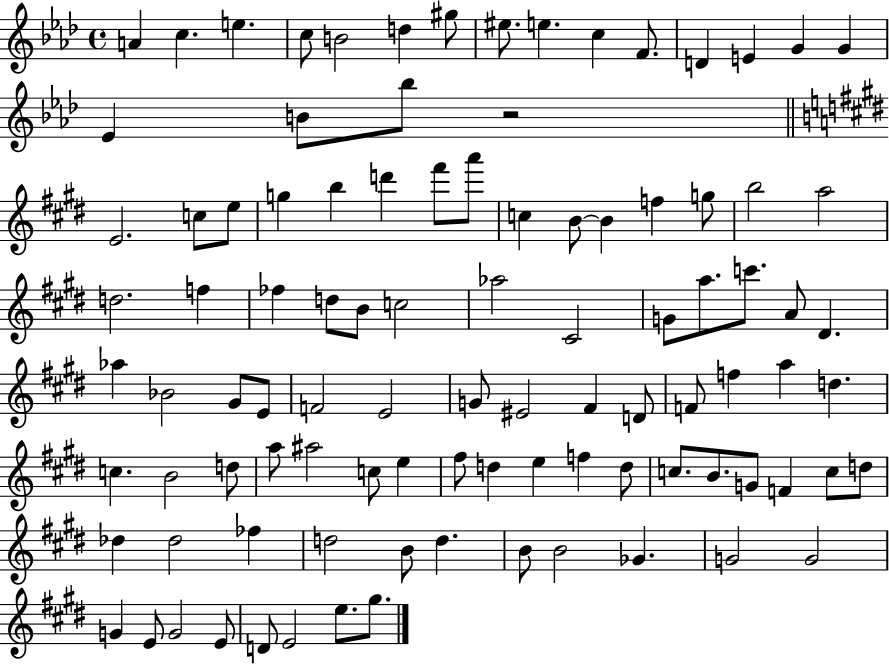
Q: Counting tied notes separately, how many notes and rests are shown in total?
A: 98